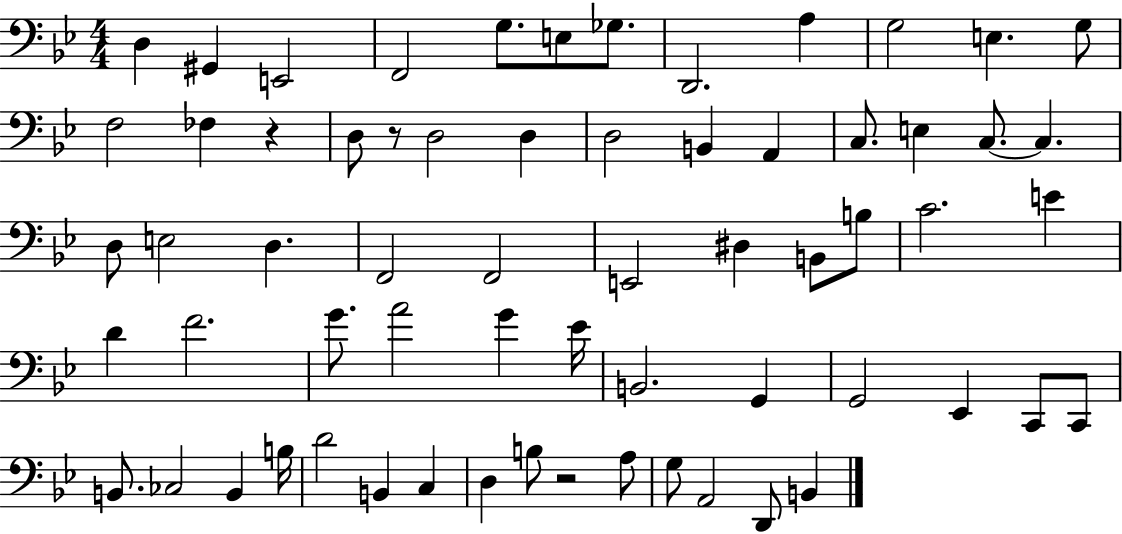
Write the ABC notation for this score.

X:1
T:
M:4/4
L:1/8
K:Bb clef=bass
D,2 ^G,,2 =E,,4 | F,,4 G,3/2 =E, _G,3/2 | D,,6 A,2 | G,4 =E,3 G, |
F,4 _F,2 z2 | D, z D,4 D,2 | D,4 =B,,2 A,,2 | C,3/2 =E,2 C,3/2- C,3 |
D, =E,4 D,3 | F,,4 F,,4 | =E,,4 ^D,2 =B,, =B, | C6 =E2 |
D2 F6 | G3/2 A4 G2 E/2 | =B,,6 G,,2 | G,,4 E,,2 C,, C,, |
=B,,3/2 _C,4 =B,,2 =B,/2 | D4 =B,,2 C,2 | D,2 =B, z4 A, | G, A,,4 D,, =B,,2 |]